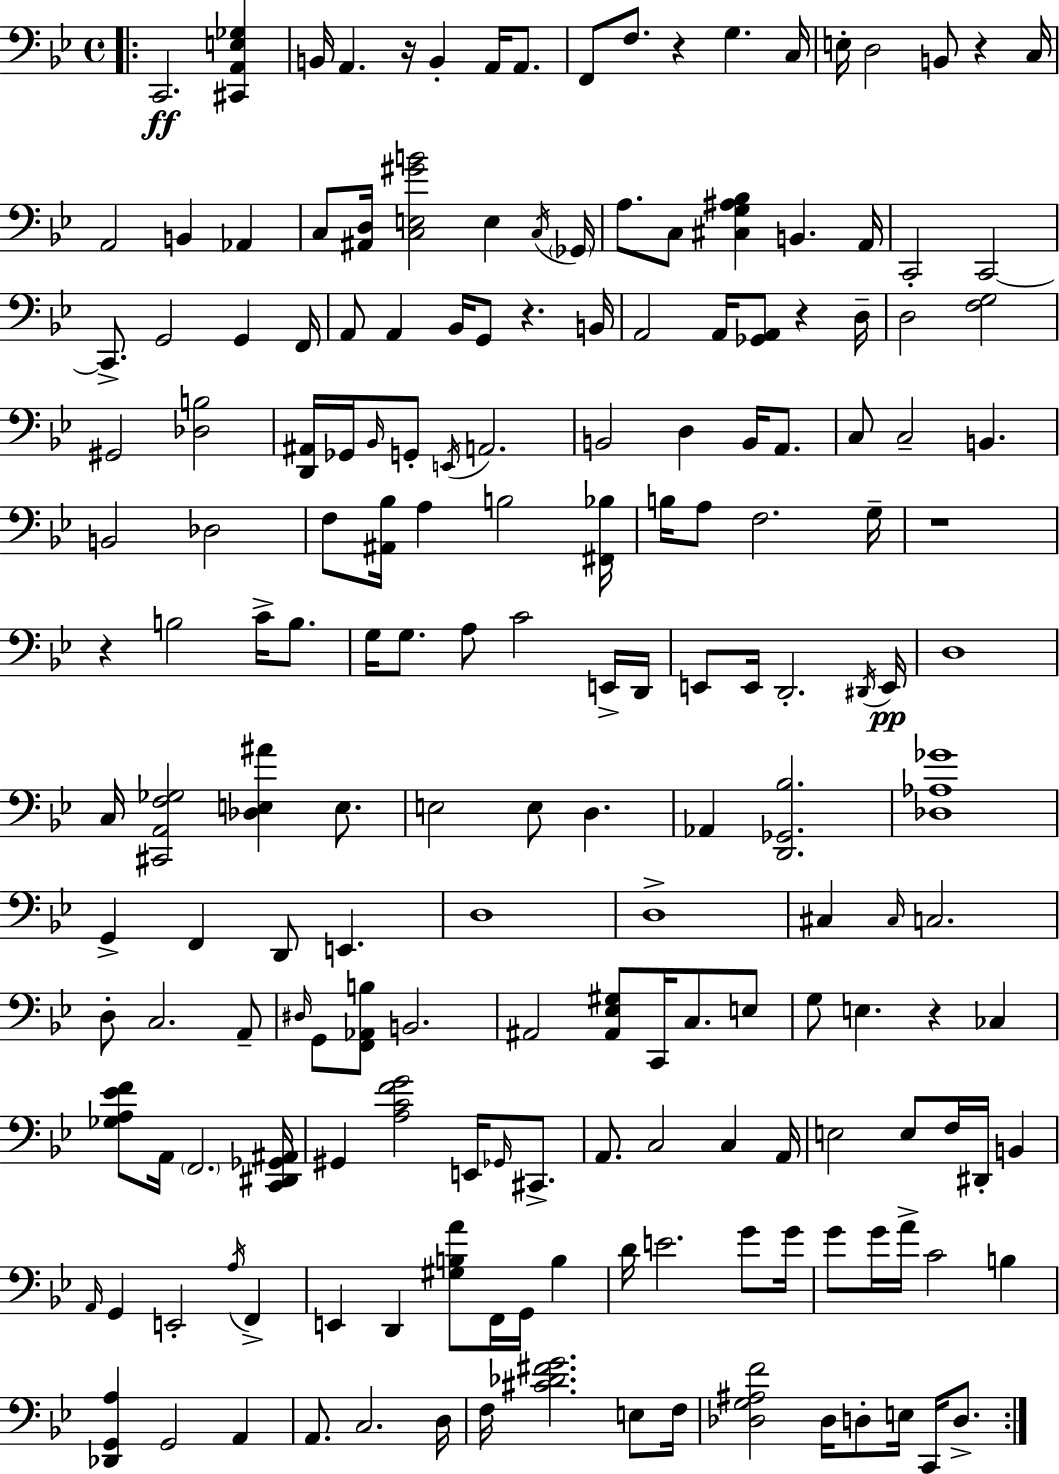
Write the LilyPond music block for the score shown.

{
  \clef bass
  \time 4/4
  \defaultTimeSignature
  \key bes \major
  \repeat volta 2 { \bar ".|:" c,2.\ff <cis, a, e ges>4 | b,16 a,4. r16 b,4-. a,16 a,8. | f,8 f8. r4 g4. c16 | e16-. d2 b,8 r4 c16 | \break a,2 b,4 aes,4 | c8 <ais, d>16 <c e gis' b'>2 e4 \acciaccatura { c16 } \parenthesize ges,16 | a8. c8 <cis g ais bes>4 b,4. a,16 | c,2-. c,2~ | \break c,8.-> g,2 g,4 f,16 | a,8 a,4 bes,16 g,8 r4. b,16 | a,2 a,16 <ges, a,>8 r4 d16-- | d2 <f g>2 | \break gis,2 <des b>2 | <d, ais,>16 ges,16 \grace { bes,16 } g,8-. \acciaccatura { e,16 } a,2. | b,2 d4 b,16 a,8. | c8 c2-- b,4. | \break b,2 des2 | f8 <ais, bes>16 a4 b2 <fis, bes>16 | b16 a8 f2. g16-- | r1 | \break r4 b2 c'16-> b8. | g16 g8. a8 c'2 e,16-> d,16 | e,8 e,16 d,2.-. \acciaccatura { dis,16 }\pp e,16 | d1 | \break c16 <cis, a, f ges>2 <des e ais'>4 e8. | e2 e8 d4. | aes,4 <d, ges, bes>2. | <des aes ges'>1 | \break g,4-> f,4 d,8 e,4. | d1 | d1-> | cis4 \grace { cis16 } c2. | \break d8-. c2. a,8-- | \grace { dis16 } g,8 <f, aes, b>8 b,2. | ais,2 <ais, ees gis>8 c,16 c8. e8 | g8 e4. r4 ces4 | \break <ges a ees' f'>8 a,16 \parenthesize f,2. <c, dis, ges, ais,>16 | gis,4 <a c' f' g'>2 e,16 \grace { ges,16 } cis,8.-> | a,8. c2 c4 a,16 | e2 e8 f16 dis,16-. b,4 | \break \grace { a,16 } g,4 e,2-. \acciaccatura { a16 } f,4-> | e,4 d,4 <gis b a'>8 f,16 g,16 b4 | d'16 e'2. g'8 g'16 | g'8 g'16 a'16-> c'2 b4 | \break <des, g, a>4 g,2 a,4 | a,8. c2. d16 | f16 <cis' des' fis' g'>2. e8 f16 | <des g ais f'>2 des16 d8-. e16 c,16 d8.-> | \break }
}